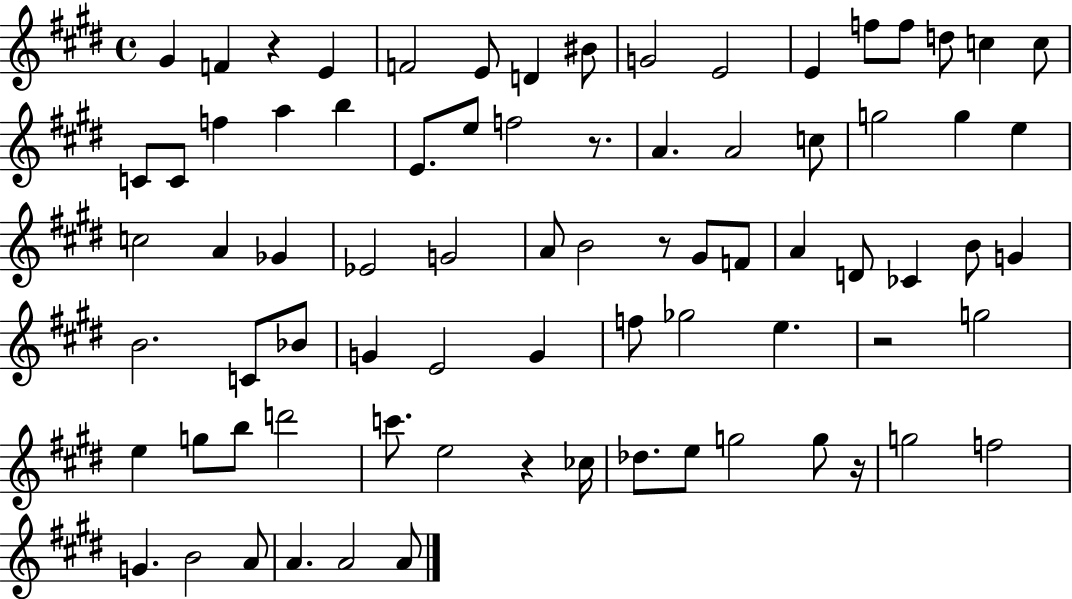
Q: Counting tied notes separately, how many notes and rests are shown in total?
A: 78